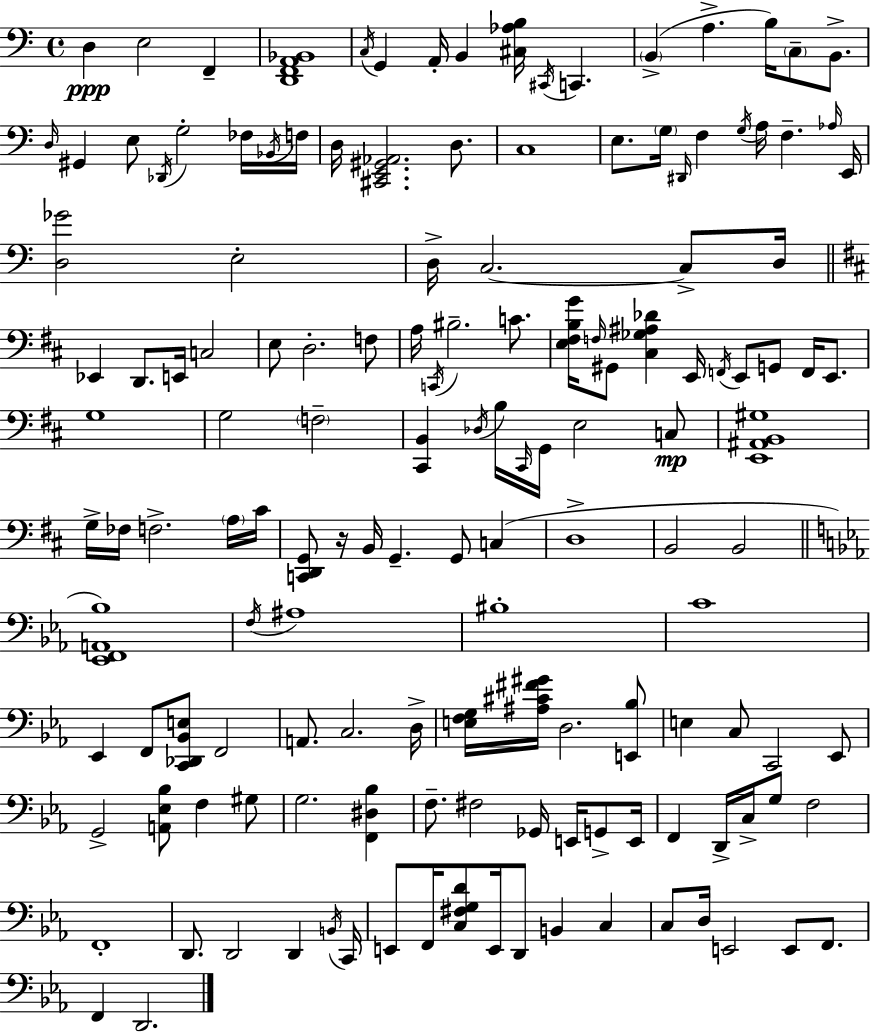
{
  \clef bass
  \time 4/4
  \defaultTimeSignature
  \key a \minor
  d4\ppp e2 f,4-- | <d, f, a, bes,>1 | \acciaccatura { c16 } g,4 a,16-. b,4 <cis aes b>16 \acciaccatura { cis,16 } c,4. | \parenthesize b,4->( a4.-> b16) \parenthesize c8-- b,8.-> | \break \grace { d16 } gis,4 e8 \acciaccatura { des,16 } g2-. fes16 \acciaccatura { bes,16 } f16 | d16 <cis, e, gis, aes,>2. d8. | c1 | e8. \parenthesize g16 \grace { dis,16 } f4 \acciaccatura { g16 } a16 f4.-- \grace { aes16 } e,16 | \break <d ges'>2 e2-. | d16-> c2.~ c8-> d16 | \bar "||" \break \key d \major ees,4 d,8. e,16 c2 | e8 d2.-. f8 | a16 \acciaccatura { c,16 } bis2.-- c'8. | <e fis b g'>16 \grace { f16 } gis,8 <cis ges ais des'>4 e,16 \acciaccatura { f,16 } e,8 g,8 f,16 e,8. | \break g1 | g2 \parenthesize f2-- | <cis, b,>4 \acciaccatura { des16 } b16 \grace { cis,16 } g,16 e2 c8\mp | <e, ais, b, gis>1 | \break g16-> fes16 f2.-> \parenthesize a16 cis'16 | <c, d, g,>8 r16 b,16 g,4.-- g,8 c4( | d1-> | b,2 b,2 | \break \bar "||" \break \key ees \major <ees, f, a, bes>1) | \acciaccatura { f16 } ais1 | bis1-. | c'1 | \break ees,4 f,8 <c, des, bes, e>8 f,2 | a,8. c2. d16-> | <e f g>16 <ais cis' fis' gis'>16 d2. <e, bes>8 | e4 c8 c,2 ees,8 | \break g,2-> <a, ees bes>8 f4 gis8 | g2. <f, dis bes>4 | f8.-- fis2 ges,16 e,16 g,8-> e,16 | f,4 d,16-> c16-> g8 f2 | \break f,1-. | d,8. d,2 d,4 \acciaccatura { b,16 } c,16 | e,8 f,16 <c fis g d'>8 e,16 d,8 b,4 c4 | c8 d16 e,2 e,8 f,8. | \break f,4 d,2. | \bar "|."
}